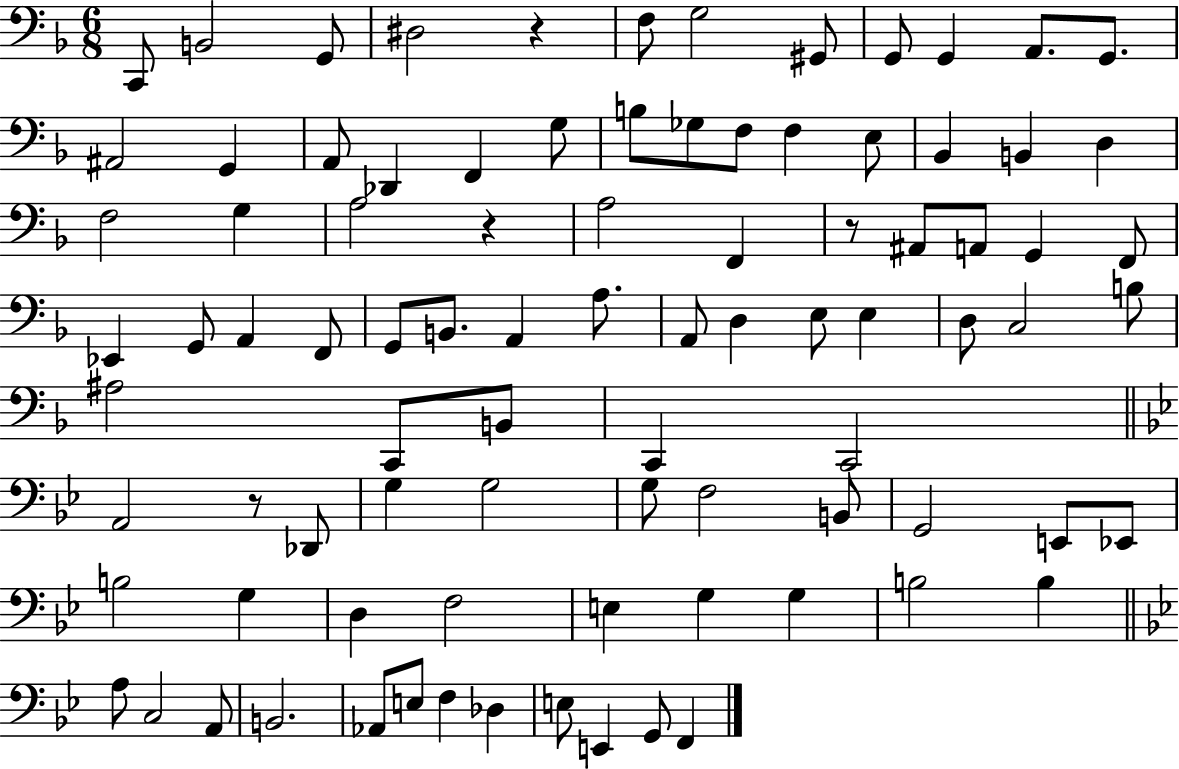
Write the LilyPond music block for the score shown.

{
  \clef bass
  \numericTimeSignature
  \time 6/8
  \key f \major
  c,8 b,2 g,8 | dis2 r4 | f8 g2 gis,8 | g,8 g,4 a,8. g,8. | \break ais,2 g,4 | a,8 des,4 f,4 g8 | b8 ges8 f8 f4 e8 | bes,4 b,4 d4 | \break f2 g4 | a2 r4 | a2 f,4 | r8 ais,8 a,8 g,4 f,8 | \break ees,4 g,8 a,4 f,8 | g,8 b,8. a,4 a8. | a,8 d4 e8 e4 | d8 c2 b8 | \break ais2 c,8 b,8 | c,4 c,2 | \bar "||" \break \key bes \major a,2 r8 des,8 | g4 g2 | g8 f2 b,8 | g,2 e,8 ees,8 | \break b2 g4 | d4 f2 | e4 g4 g4 | b2 b4 | \break \bar "||" \break \key bes \major a8 c2 a,8 | b,2. | aes,8 e8 f4 des4 | e8 e,4 g,8 f,4 | \break \bar "|."
}